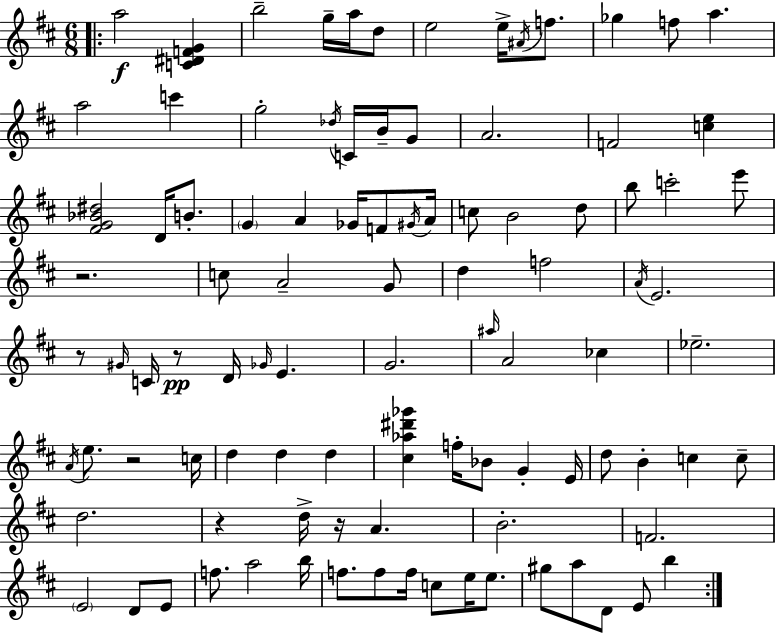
A5/h [C4,D#4,F4,G4]/q B5/h G5/s A5/s D5/e E5/h E5/s {A#4/s} F5/e. Gb5/q F5/e A5/q. A5/h C6/q G5/h {Db5/s} C4/s B4/s G4/e A4/h. F4/h [C5,E5]/q [F#4,G4,Bb4,D#5]/h D4/s B4/e. G4/q A4/q Gb4/s F4/e {G#4/s} A4/s C5/e B4/h D5/e B5/e C6/h E6/e R/h. C5/e A4/h G4/e D5/q F5/h {A4/s} E4/h. R/e {G#4/s} C4/s R/e D4/s {Gb4/s} E4/q. G4/h. {A#5/s} A4/h Cb5/q Eb5/h. {A4/s} E5/e. R/h C5/s D5/q D5/q D5/q [C#5,Ab5,D#6,Gb6]/q F5/s Bb4/e G4/q E4/s D5/e B4/q C5/q C5/e D5/h. R/q D5/s R/s A4/q. B4/h. F4/h. E4/h D4/e E4/e F5/e. A5/h B5/s F5/e. F5/e F5/s C5/e E5/s E5/e. G#5/e A5/e D4/e E4/e B5/q